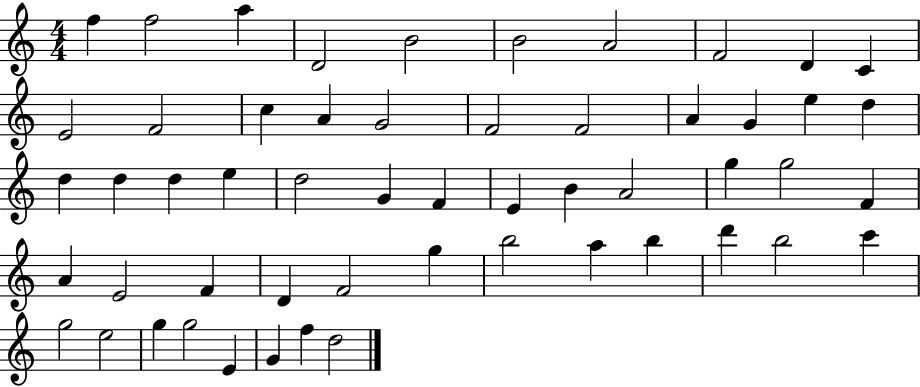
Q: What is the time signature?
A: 4/4